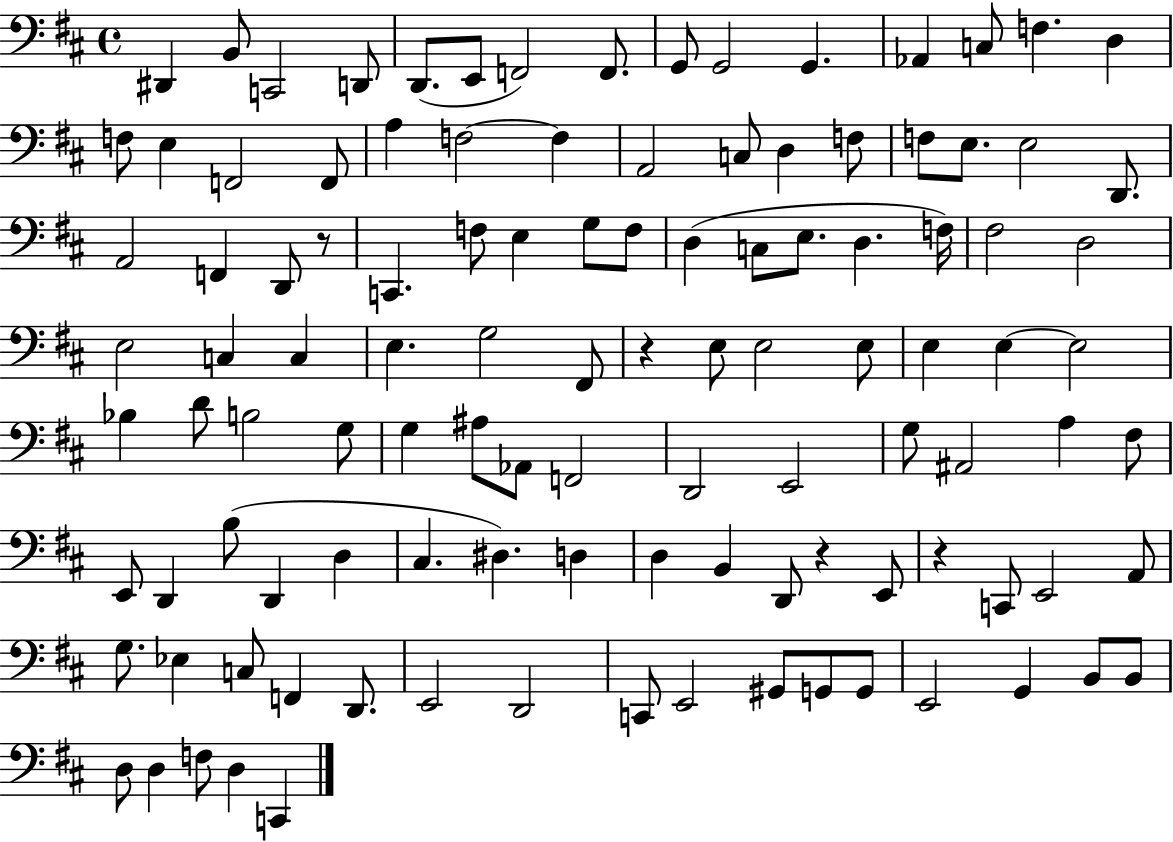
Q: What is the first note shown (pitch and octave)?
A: D#2